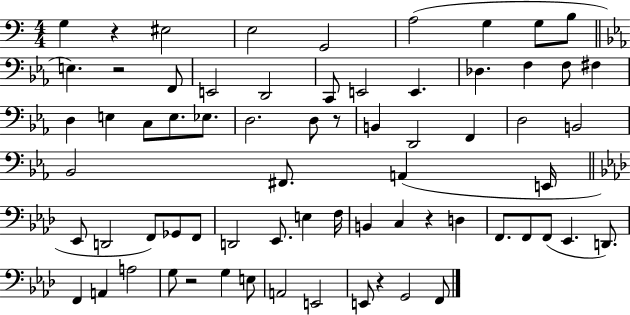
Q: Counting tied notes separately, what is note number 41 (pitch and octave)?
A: D2